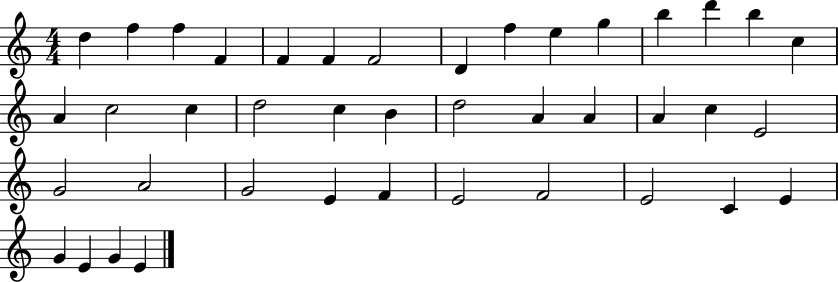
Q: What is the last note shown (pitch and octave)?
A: E4